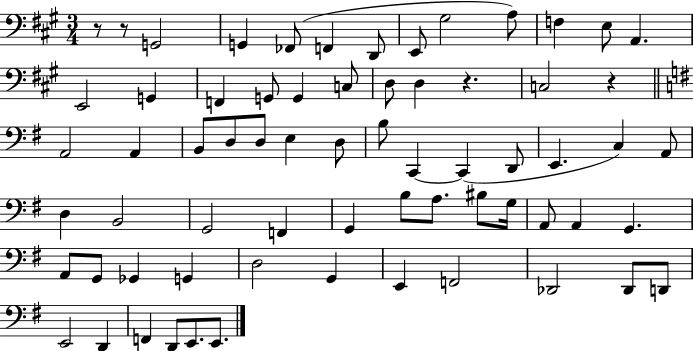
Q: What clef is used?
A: bass